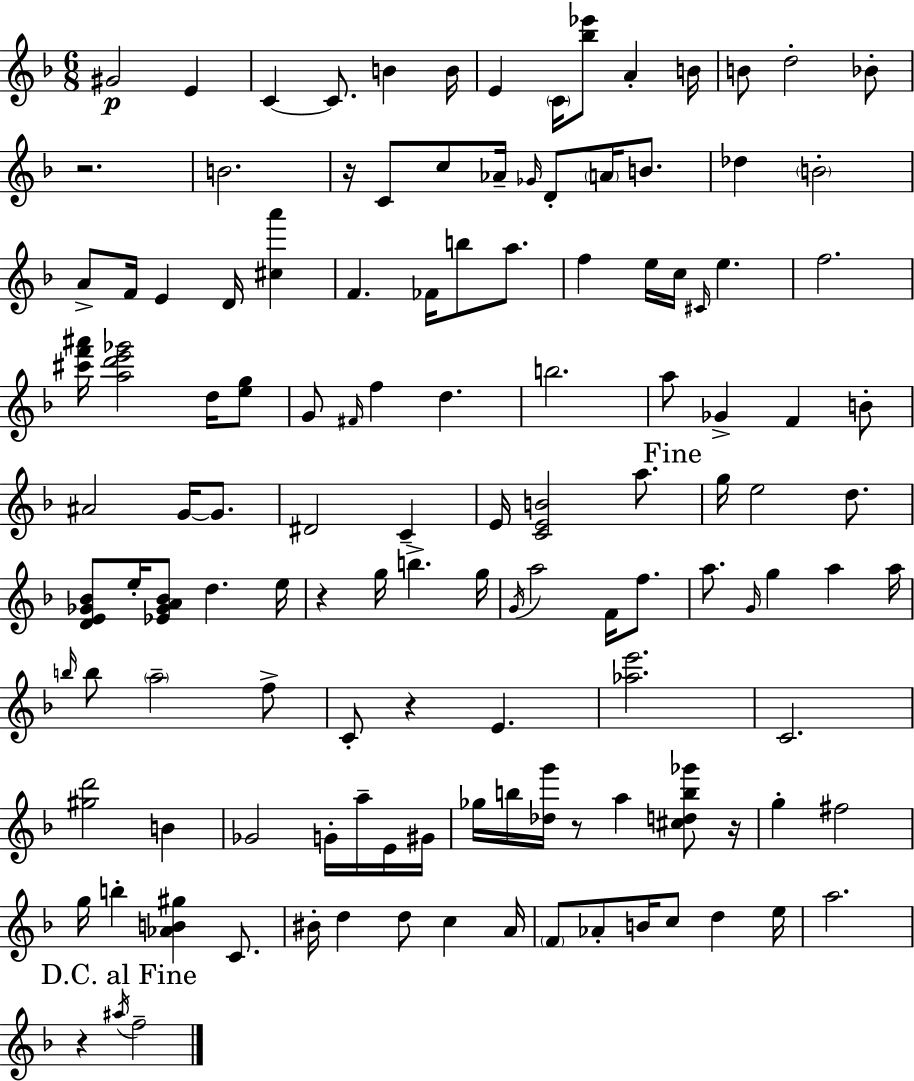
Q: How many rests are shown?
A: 7